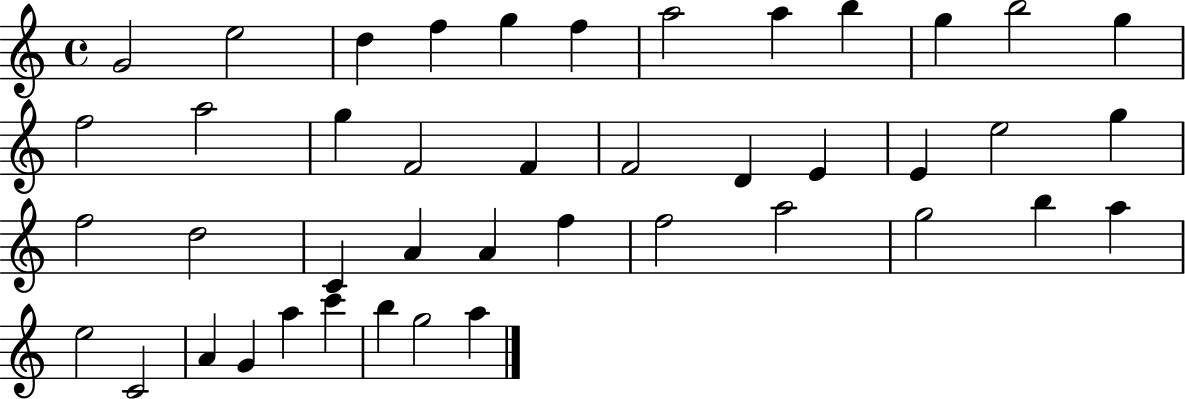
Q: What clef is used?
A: treble